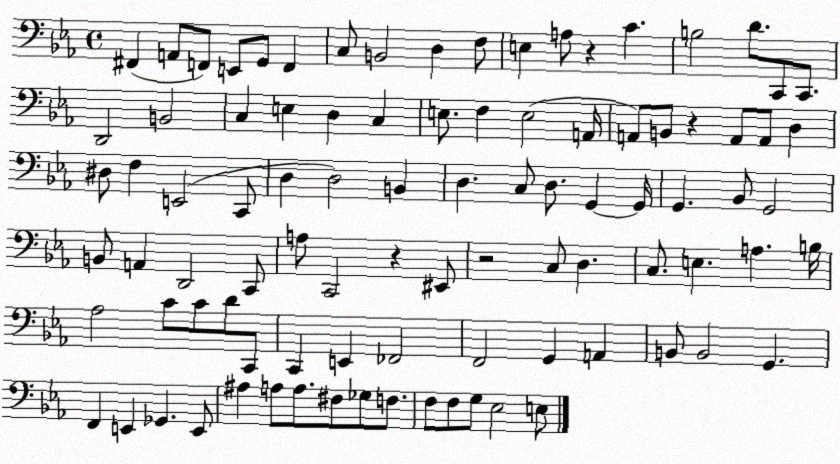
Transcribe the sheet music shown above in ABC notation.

X:1
T:
M:C
L:1/8
K:Eb clef=bass
(^F,,2 =A,, =F,,) =E,, G,, =F,,2 | C, =B,,4 D,2 F, | =E,2 =A, z2 C3 | =B,4 D3/2 C,, C,,3/2 |
D,,4 =B,,4 | C,2 =E,2 D,2 C,2 | =E,3/2 F,2 (=E,4 =A,,/2 | =A,,) =B,, z2 =A,, =A,, D,2 |
^D, F,2 (=E,,4 C,, | D,2 D,4) =B,,2 | D,3 C, D,3/2 G,,2- G,,/2 | G,,3 B,, G,,4 |
=B,, =A,,2 D,,4 C,, | =A, C,,4 z2 ^E,, | z4 C, D,3 | C,3/2 =E,3 =A,3 =B,/2 |
A,4 C C D C,, | C,,2 =E,,2 _F,,4 | F,,4 G,,2 =A,,2 | =B,, =B,,4 G,,3 |
F,,2 =E,,2 _G,,3 =E,, | ^A,2 =A, =A,3/2 ^F, _G, =F,3/2 | F, F, G, E,4 =E, |]